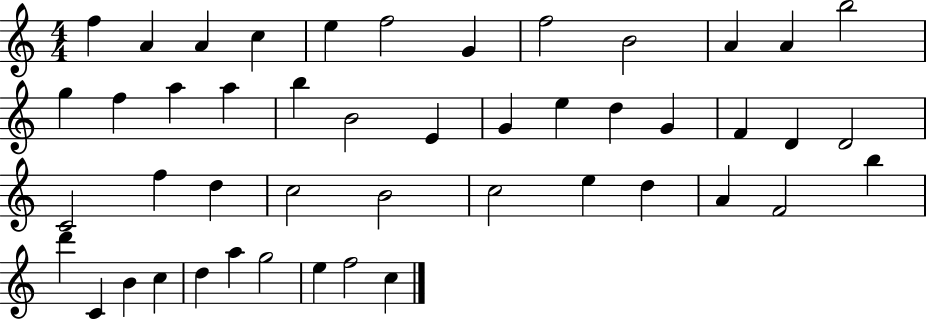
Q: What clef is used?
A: treble